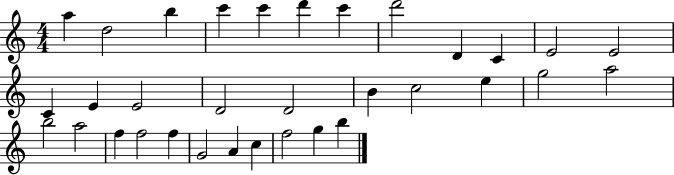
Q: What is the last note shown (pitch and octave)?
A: B5